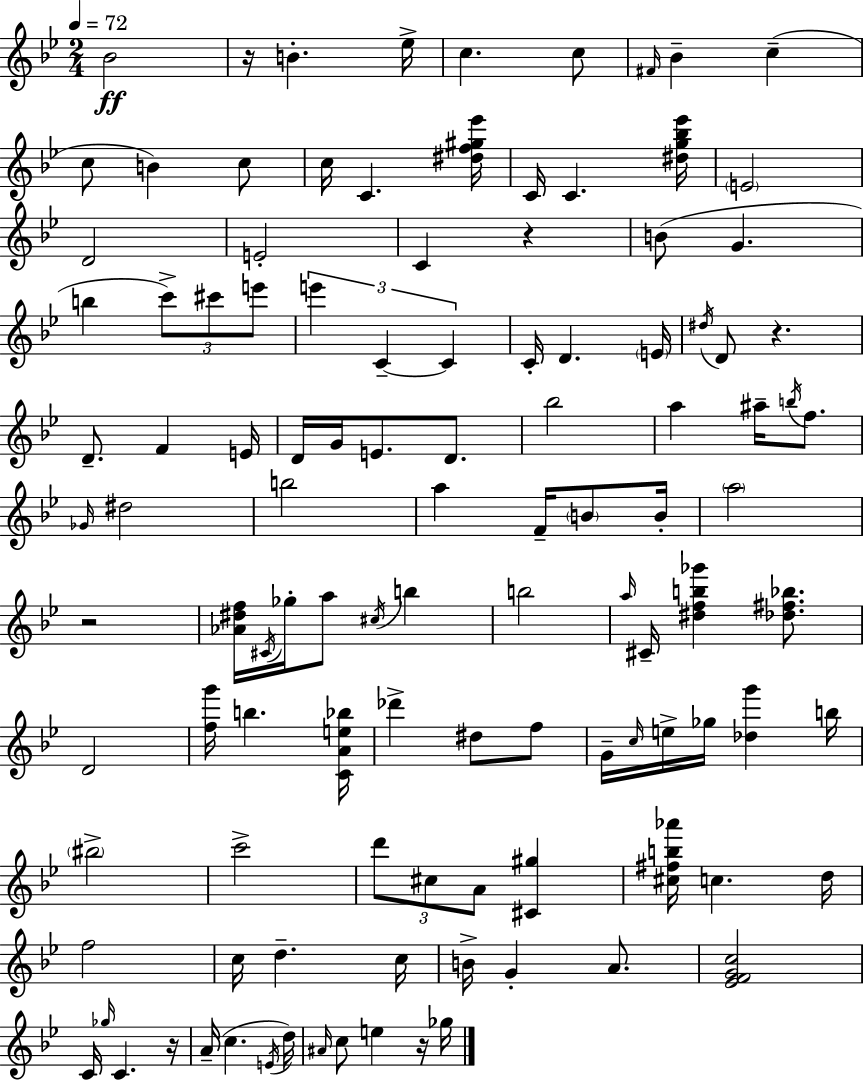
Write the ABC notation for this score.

X:1
T:
M:2/4
L:1/8
Q:1/4=72
K:Bb
!ff!B4 | z/2 .=B3 !accent!e/2 | c3 c | {^F/2} !tenuto!B2 (!tenuto!c2 |
c =B2) c | c/2 C3 [^df^ge']/2 | C/2 C3 [^dgbe']/2 | =E4 |
D4 | .=E4 | C2 z2 | (=B G3 |
=b2 (3!accent!c') ^c' =e' | (3=e'2 !tenuto!C2- C2 | .C/2 D3 =E/2 | {/^d/2} =D z3 |
!tenuto!D3/2 F2 =E/2 | D/2 G/2 =E3/2 D3/2 | b4 | a2 !tenuto!^a/2 {/=b/2} f3/2 |
{_G/2} ^d4 | =b4 | a2 !tenuto!F/2 =B .=B/2 | a4 |
z4 | [_A^df]/2 {/^C/2} ._g/2 =a {/^c/2} =b2 | =b4 | {a/2} !tenuto!^C/2 [^df=b_g']2 [_d^f_b]3/2 |
D4 | [fg']/2 =b3 [CA=e_b]/2 | !accent!_d'2 ^d f | !tenuto!G/2 {c/2} !accent!=e/2 _g/2 [_d=g']2 =b/2 |
!accent!^b4 | !accent!c'4 | (3d' ^c A [^C^g]2 | [^c^f=b_a']/2 =c3 d/2 |
f4 | c/2 !tenuto!d3 c/2 | !accent!=B/2 .G2 A3/2 | [EFGc]4 |
C/2 {_g/2} C3 z/2 | (!tenuto!A/2 c3 {/=E/2} d/2) | {^A/2} c =e2 z/2 _g/2 |]